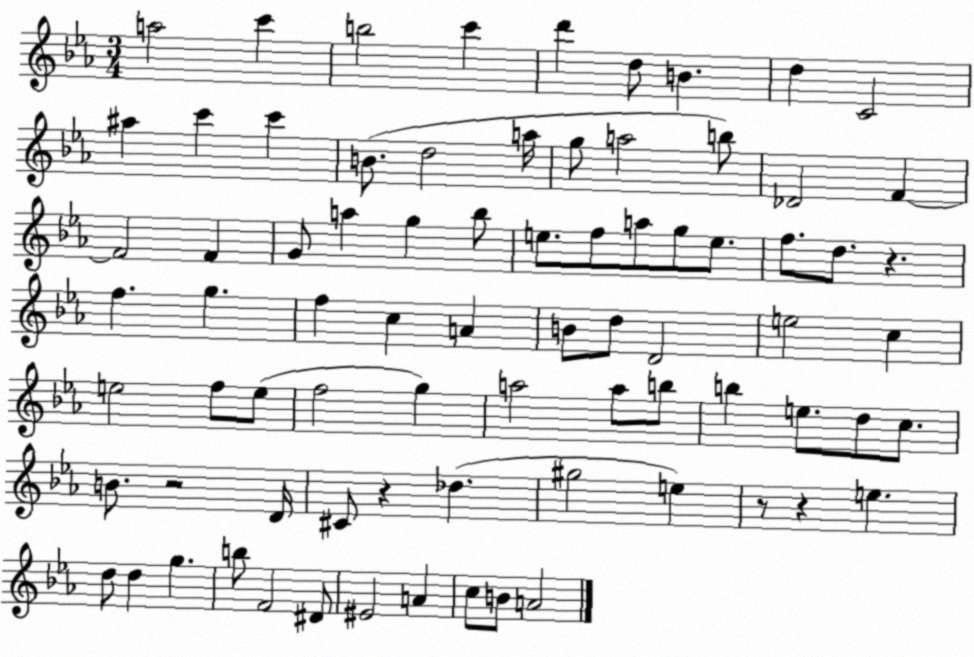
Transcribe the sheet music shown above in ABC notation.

X:1
T:
M:3/4
L:1/8
K:Eb
=a4 c'2 | =b4 c'2 | d'2 d =B3 | d2 C4 |
^a2 c'2 c'2 | (=B3/2 d4 =a/2 | g =a4 =b) | _D4 F2- |
F4 F2 | G =a2 g2 b | =e3/2 f =a g =e3/2 | f3/2 d3/2 z3 |
f3 g3 | f2 c2 =A2 | =B d D4 | =e4 c2 |
=e4 f (=e | f4 g2) | =a4 =a =b | =b2 =e3/2 d c3/2 |
=B3/2 z4 D/2 | ^C z2 (_d3 | ^g4 =e2) | z z2 =e3 |
d d2 g3 | =b F4 ^D | ^E4 =A2 | c =B =A4 |]